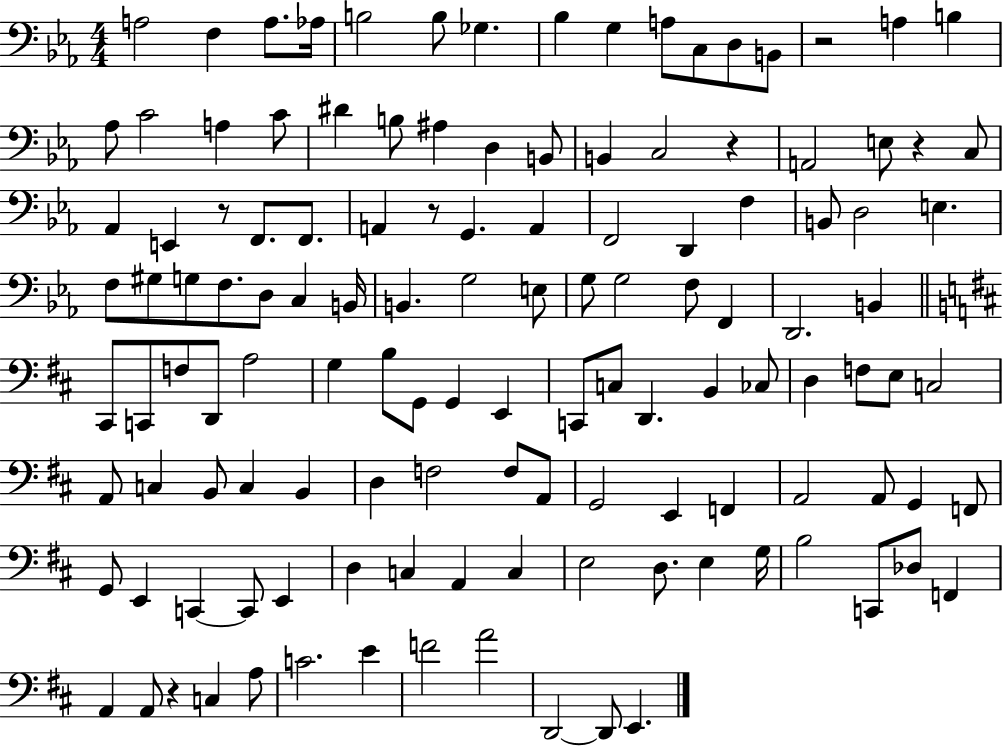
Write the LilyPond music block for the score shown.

{
  \clef bass
  \numericTimeSignature
  \time 4/4
  \key ees \major
  a2 f4 a8. aes16 | b2 b8 ges4. | bes4 g4 a8 c8 d8 b,8 | r2 a4 b4 | \break aes8 c'2 a4 c'8 | dis'4 b8 ais4 d4 b,8 | b,4 c2 r4 | a,2 e8 r4 c8 | \break aes,4 e,4 r8 f,8. f,8. | a,4 r8 g,4. a,4 | f,2 d,4 f4 | b,8 d2 e4. | \break f8 gis8 g8 f8. d8 c4 b,16 | b,4. g2 e8 | g8 g2 f8 f,4 | d,2. b,4 | \break \bar "||" \break \key d \major cis,8 c,8 f8 d,8 a2 | g4 b8 g,8 g,4 e,4 | c,8 c8 d,4. b,4 ces8 | d4 f8 e8 c2 | \break a,8 c4 b,8 c4 b,4 | d4 f2 f8 a,8 | g,2 e,4 f,4 | a,2 a,8 g,4 f,8 | \break g,8 e,4 c,4~ c,8 e,4 | d4 c4 a,4 c4 | e2 d8. e4 g16 | b2 c,8 des8 f,4 | \break a,4 a,8 r4 c4 a8 | c'2. e'4 | f'2 a'2 | d,2~ d,8 e,4. | \break \bar "|."
}